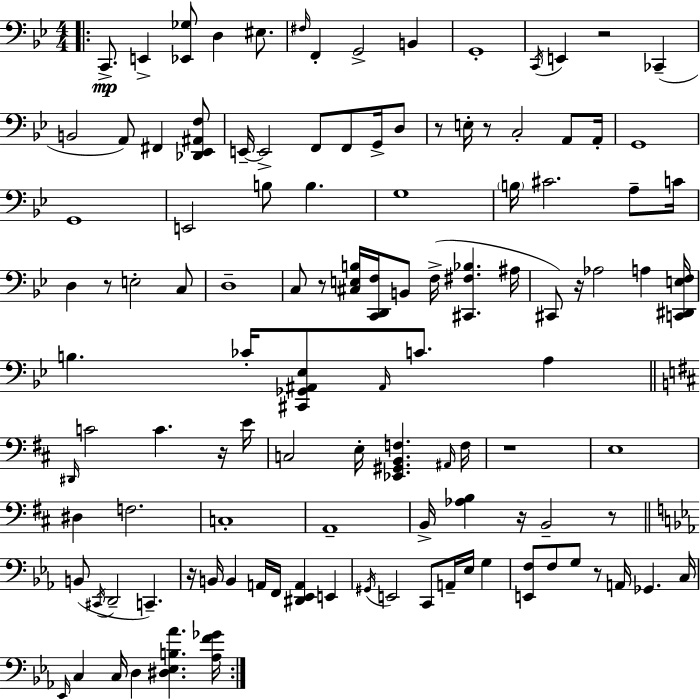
C2/e. E2/q [Eb2,Gb3]/e D3/q E#3/e. {F#3/s} F2/q G2/h B2/q G2/w {C2/s} E2/q R/h Cb2/q B2/h A2/e F#2/q [Db2,Eb2,A#2,F3]/e E2/s E2/h F2/e F2/e G2/s D3/e R/e E3/s R/e C3/h A2/e A2/s G2/w G2/w E2/h B3/e B3/q. G3/w B3/s C#4/h. A3/e C4/s D3/q R/e E3/h C3/e D3/w C3/e R/e [C#3,E3,B3]/s [C2,D2,F3]/s B2/e F3/s [C#2,F#3,Bb3]/q. A#3/s C#2/e R/s Ab3/h A3/q [C2,D#2,E3,F3]/s B3/q. Cb4/s [C#2,Gb2,A#2,Eb3]/e {A#2/s} C4/e. A3/q {D#2/s} C4/h C4/q. R/s E4/s C3/h E3/s [Eb2,G#2,B2,F3]/q. {A#2/s} F3/s R/w E3/w D#3/q F3/h. C3/w A2/w B2/s [Ab3,B3]/q R/s B2/h R/e B2/e {C#2/s} D2/h C2/q. R/s B2/s B2/q A2/s F2/s [D#2,Eb2,A2]/q E2/q {G#2/s} E2/h C2/e A2/s Eb3/s G3/q [E2,F3]/e F3/e G3/e R/e A2/s Gb2/q. C3/s {Eb2/s} C3/q C3/s D3/q [D#3,Eb3,B3,Ab4]/q. [Ab3,F4,Gb4]/s